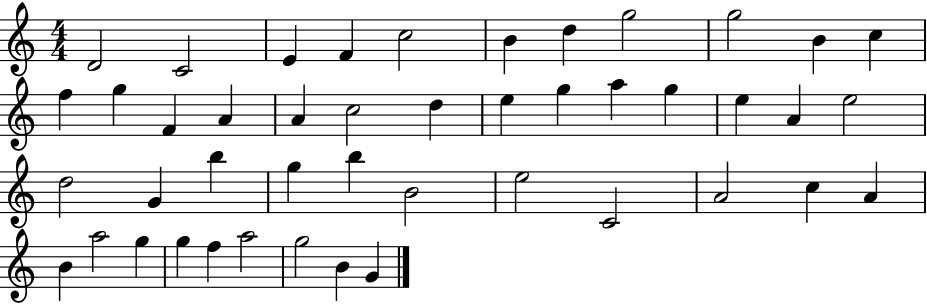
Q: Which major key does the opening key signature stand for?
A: C major